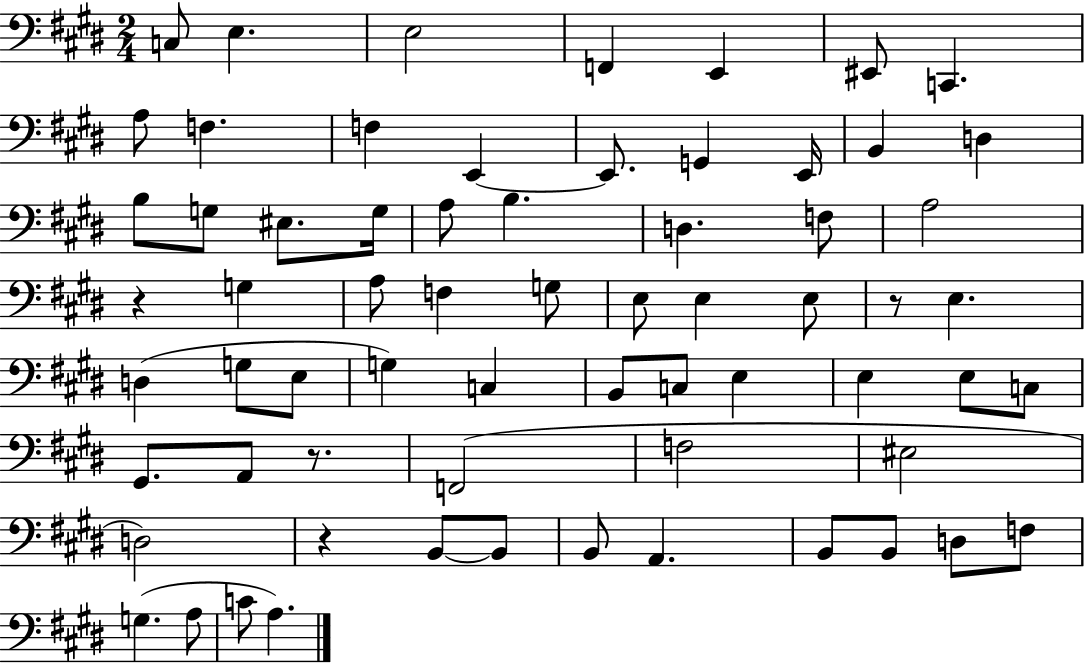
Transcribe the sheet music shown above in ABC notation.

X:1
T:
M:2/4
L:1/8
K:E clef=bass
=C, E,3 | E,4 | =F,,2 E,,2 | ^E,, =C,,3 |
A, =F,3 | =F,2 E,,2- | E,,3/2 =G,,2 E,,/2 | B,,2 =D,2 |
B, =G, ^E,3/2 =G,/2 | A, B,3 | =D,3 =F, | A,4 |
z2 =G,2 | A, =F,2 =G, | E, E,2 E, | z E,3 |
(=D,2 =G, E, | =G,2) =C,2 | B,, =C, E,2 | E,2 E, =C, |
G,,3/2 A,, z3/2 | (=F,,4 | =F,4 | ^E,4 |
=D,4) | z2 B,,- B,, | B,, A,,3 | B,, B,, =D, =F, |
(=G,3 A, | =C A,3) |]